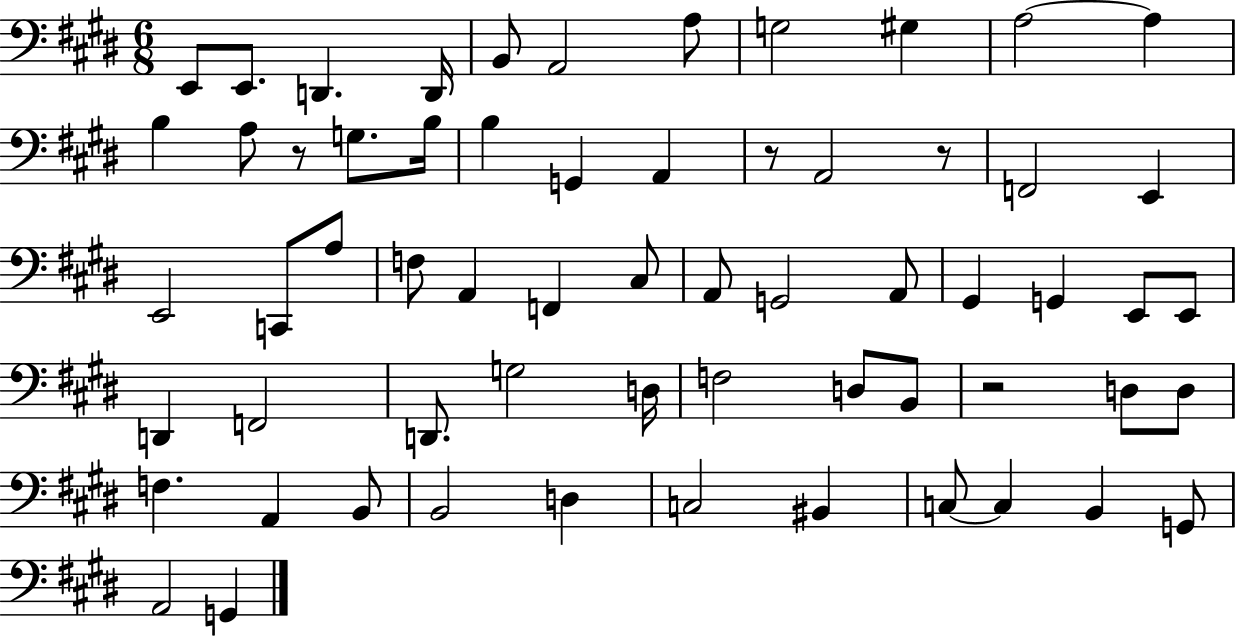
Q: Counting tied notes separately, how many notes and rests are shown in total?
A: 62